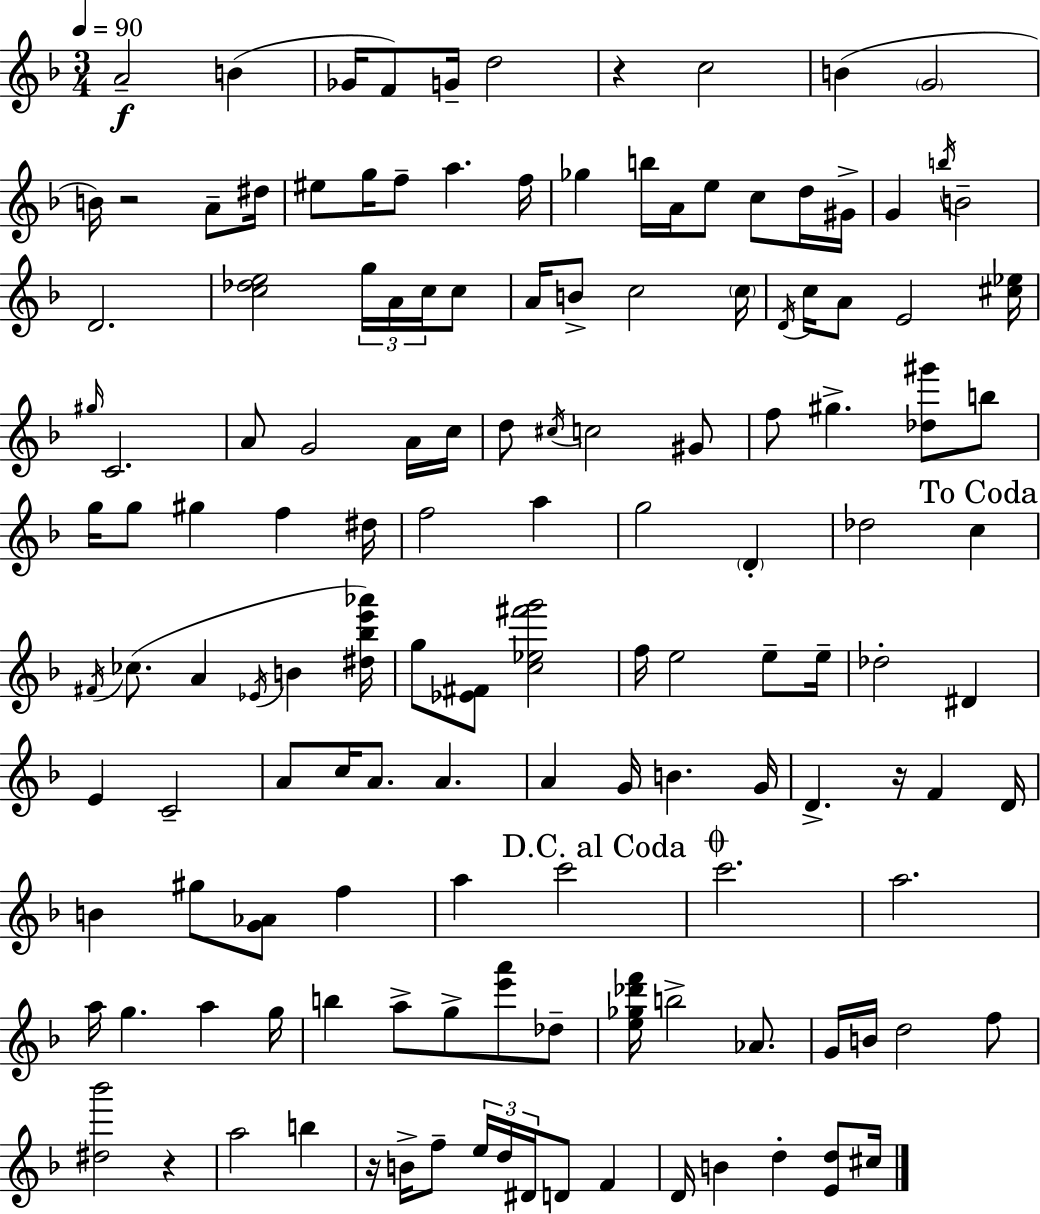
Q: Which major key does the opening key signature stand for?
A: F major